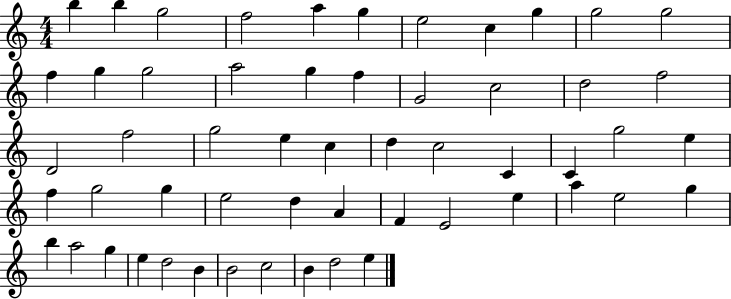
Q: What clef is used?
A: treble